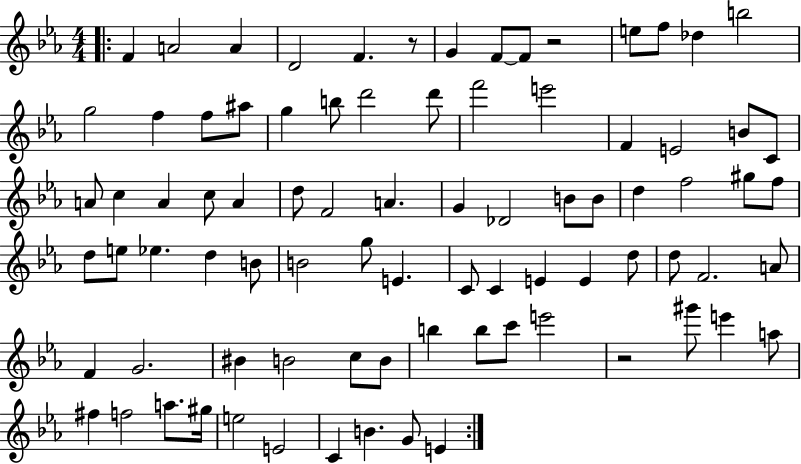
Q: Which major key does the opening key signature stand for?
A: Eb major